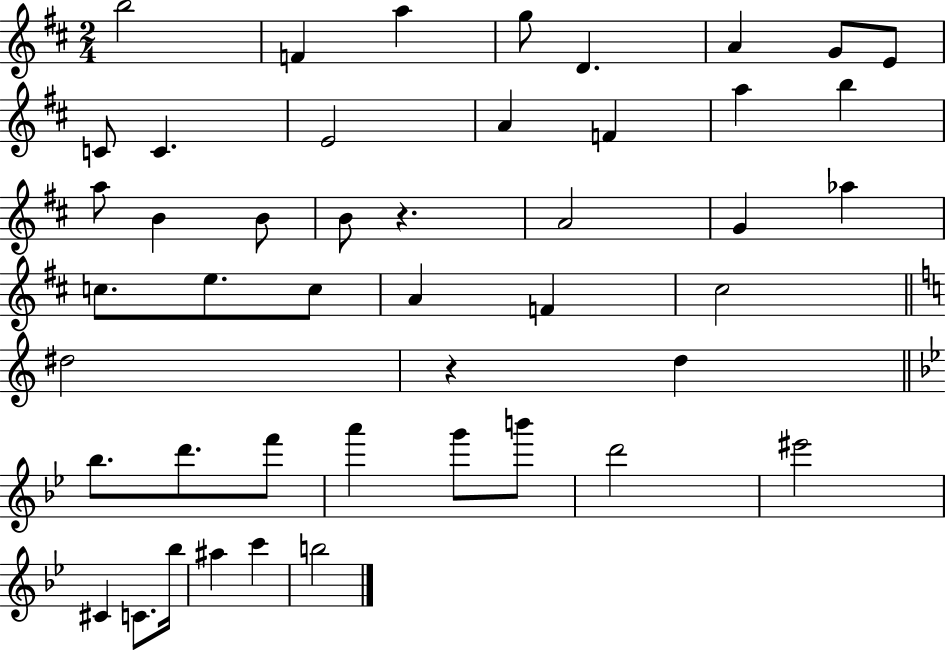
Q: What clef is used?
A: treble